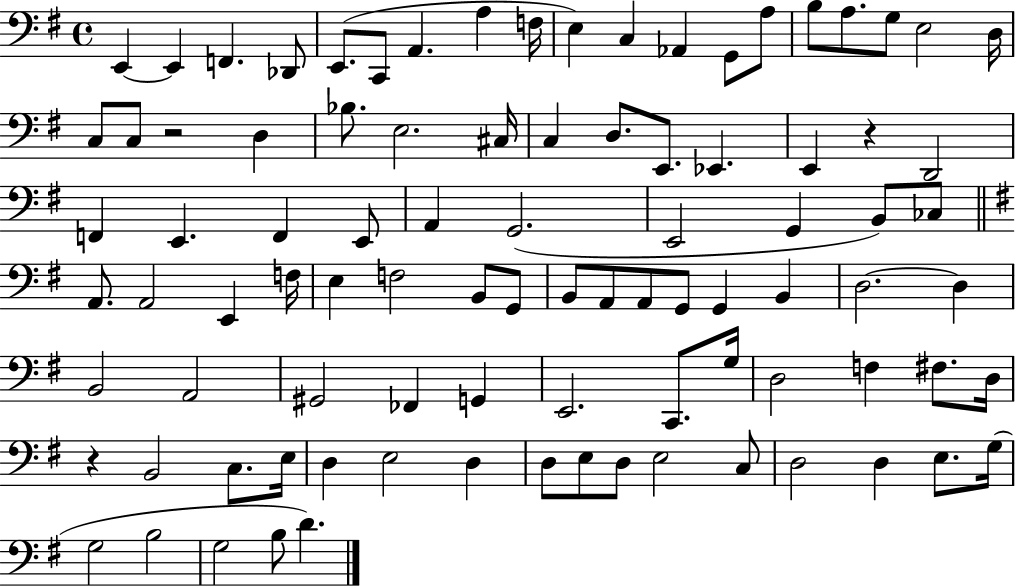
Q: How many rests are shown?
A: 3